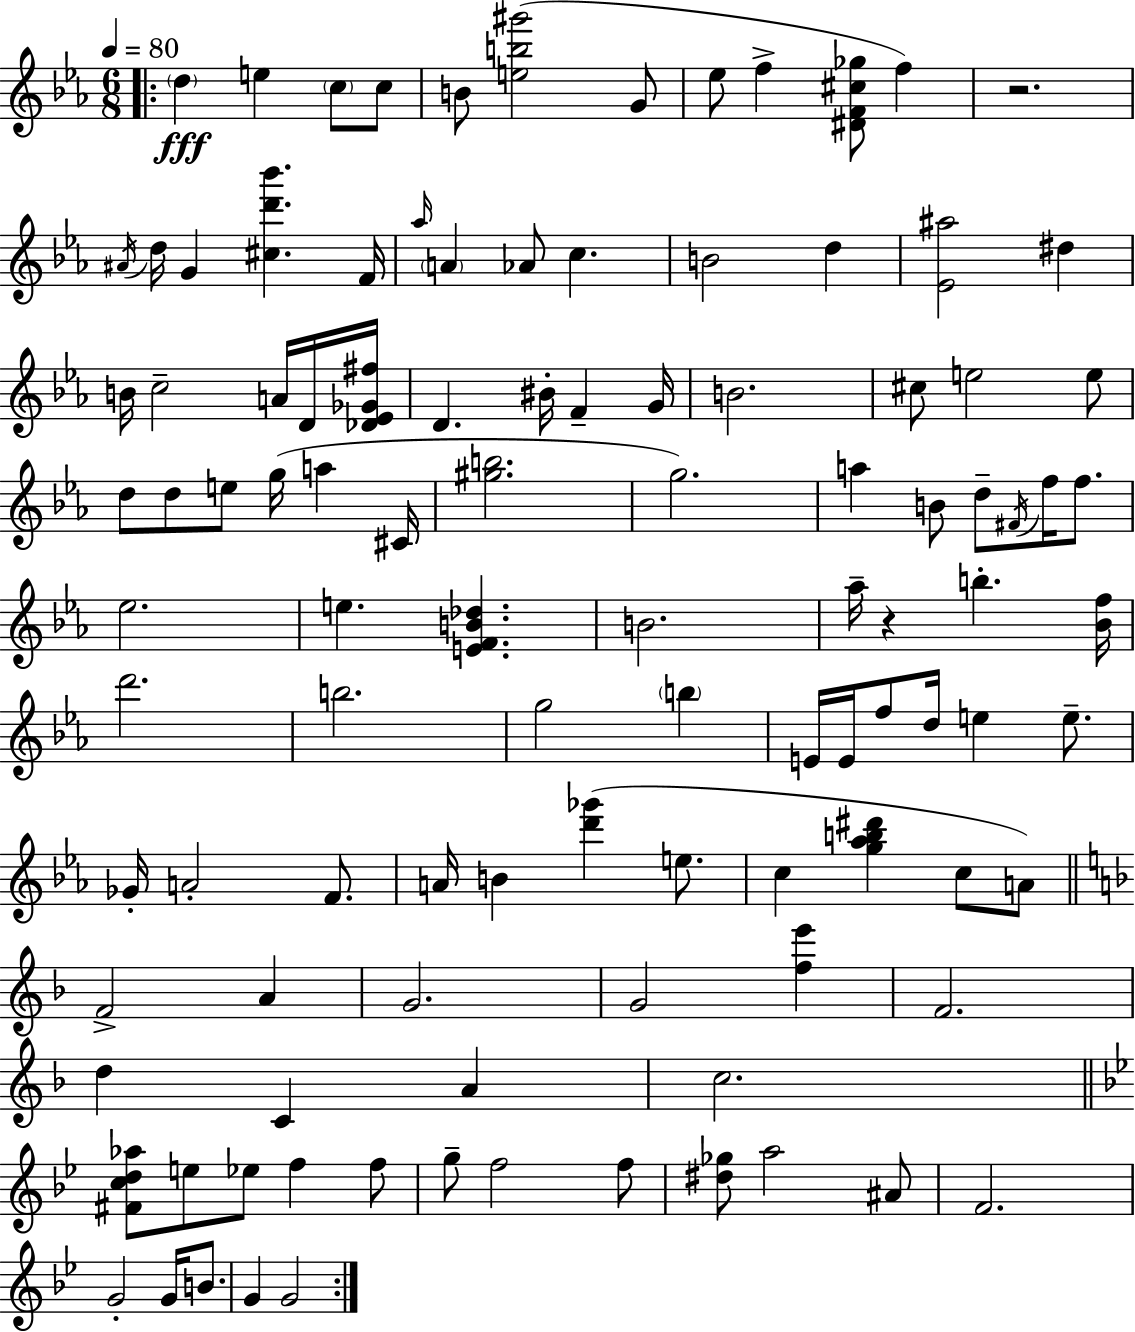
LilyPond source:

{
  \clef treble
  \numericTimeSignature
  \time 6/8
  \key ees \major
  \tempo 4 = 80
  \repeat volta 2 { \bar ".|:" \parenthesize d''4\fff e''4 \parenthesize c''8 c''8 | b'8 <e'' b'' gis'''>2( g'8 | ees''8 f''4-> <dis' f' cis'' ges''>8 f''4) | r2. | \break \acciaccatura { ais'16 } d''16 g'4 <cis'' d''' bes'''>4. f'16 | \grace { aes''16 } \parenthesize a'4 aes'8 c''4. | b'2 d''4 | <ees' ais''>2 dis''4 | \break b'16 c''2-- a'16 d'16 <des' ees' ges' fis''>16 | d'4. bis'16-. f'4-- g'16 | b'2. | cis''8 e''2 e''8 | \break d''8 d''8 e''8 g''16( a''4 cis'16 | <gis'' b''>2. | g''2.) | a''4 b'8 d''8-- \acciaccatura { fis'16 } f''16 f''8. | \break ees''2. | e''4. <e' f' b' des''>4. | b'2. | aes''16-- r4 b''4.-. <bes' f''>16 | \break d'''2. | b''2. | g''2 \parenthesize b''4 | e'16 e'16 f''8 d''16 e''4 e''8.-- | \break ges'16-. a'2-. f'8. | a'16 b'4 <d''' ges'''>4( e''8. | c''4 <g'' aes'' b'' dis'''>4 c''8 a'8) | \bar "||" \break \key f \major f'2-> a'4 | g'2. | g'2 <f'' e'''>4 | f'2. | \break d''4 c'4 a'4 | c''2. | \bar "||" \break \key bes \major <fis' c'' d'' aes''>8 e''8 ees''8 f''4 f''8 | g''8-- f''2 f''8 | <dis'' ges''>8 a''2 ais'8 | f'2. | \break g'2-. g'16 b'8. | g'4 g'2 | }
}